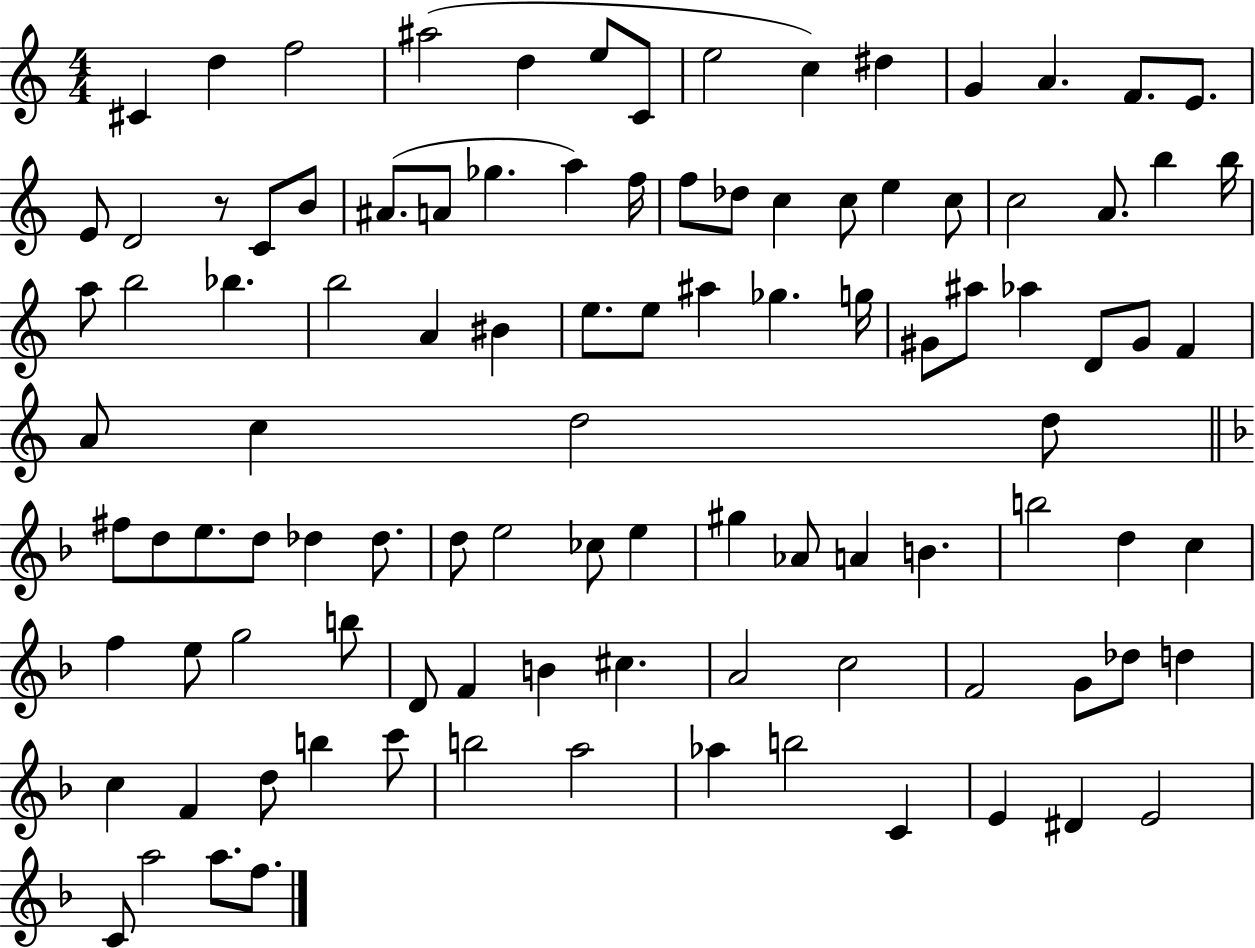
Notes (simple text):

C#4/q D5/q F5/h A#5/h D5/q E5/e C4/e E5/h C5/q D#5/q G4/q A4/q. F4/e. E4/e. E4/e D4/h R/e C4/e B4/e A#4/e. A4/e Gb5/q. A5/q F5/s F5/e Db5/e C5/q C5/e E5/q C5/e C5/h A4/e. B5/q B5/s A5/e B5/h Bb5/q. B5/h A4/q B#4/q E5/e. E5/e A#5/q Gb5/q. G5/s G#4/e A#5/e Ab5/q D4/e G#4/e F4/q A4/e C5/q D5/h D5/e F#5/e D5/e E5/e. D5/e Db5/q Db5/e. D5/e E5/h Cb5/e E5/q G#5/q Ab4/e A4/q B4/q. B5/h D5/q C5/q F5/q E5/e G5/h B5/e D4/e F4/q B4/q C#5/q. A4/h C5/h F4/h G4/e Db5/e D5/q C5/q F4/q D5/e B5/q C6/e B5/h A5/h Ab5/q B5/h C4/q E4/q D#4/q E4/h C4/e A5/h A5/e. F5/e.